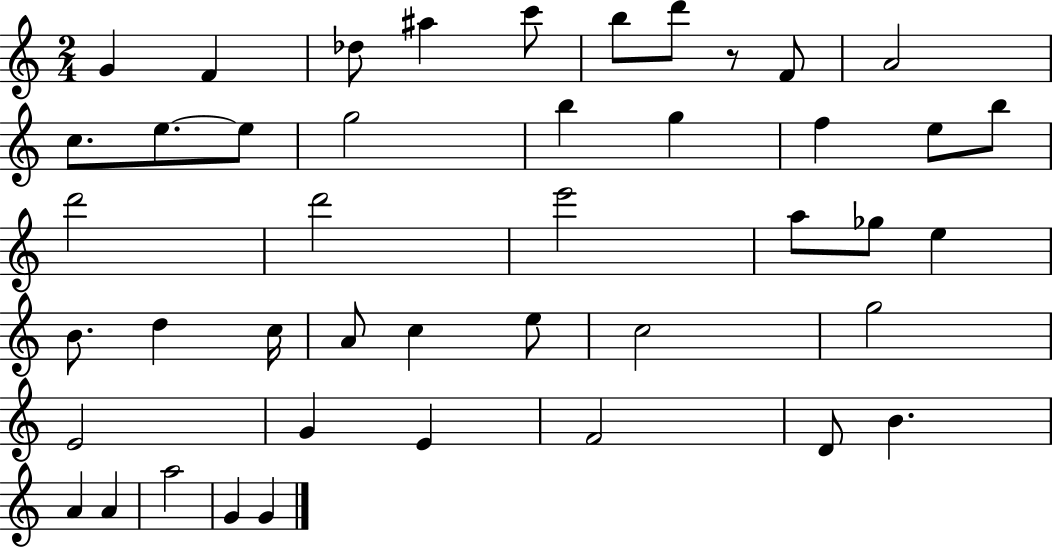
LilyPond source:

{
  \clef treble
  \numericTimeSignature
  \time 2/4
  \key c \major
  g'4 f'4 | des''8 ais''4 c'''8 | b''8 d'''8 r8 f'8 | a'2 | \break c''8. e''8.~ e''8 | g''2 | b''4 g''4 | f''4 e''8 b''8 | \break d'''2 | d'''2 | e'''2 | a''8 ges''8 e''4 | \break b'8. d''4 c''16 | a'8 c''4 e''8 | c''2 | g''2 | \break e'2 | g'4 e'4 | f'2 | d'8 b'4. | \break a'4 a'4 | a''2 | g'4 g'4 | \bar "|."
}